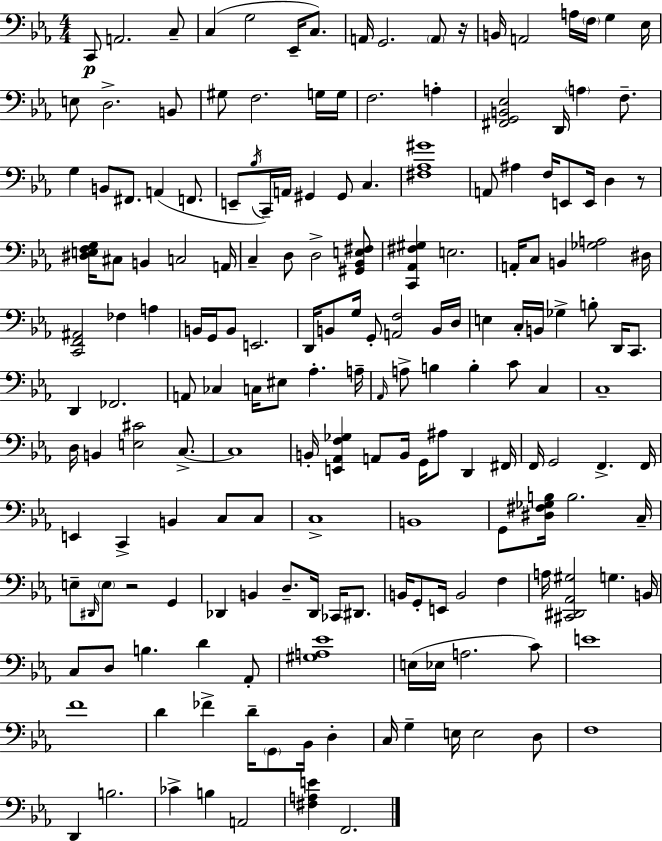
C2/e A2/h. C3/e C3/q G3/h Eb2/s C3/e. A2/s G2/h. A2/e R/s B2/s A2/h A3/s F3/s G3/q Eb3/s E3/e D3/h. B2/e G#3/e F3/h. G3/s G3/s F3/h. A3/q [F#2,G2,B2,Eb3]/h D2/s A3/q F3/e. G3/q B2/e F#2/e. A2/q F2/e. E2/e {Bb3/s} C2/s A2/s G#2/q G#2/e C3/q. [F#3,Ab3,G#4]/w A2/e A#3/q F3/s E2/e E2/s D3/q R/e [D#3,E3,F3,G3]/s C#3/e B2/q C3/h A2/s C3/q D3/e D3/h [G#2,Bb2,E3,F#3]/e [C2,Ab2,F#3,G#3]/q E3/h. A2/s C3/e B2/q [Gb3,A3]/h D#3/s [C2,F2,A#2]/h Fb3/q A3/q B2/s G2/s B2/e E2/h. D2/s B2/e G3/s G2/e [A2,F3]/h B2/s D3/s E3/q C3/s B2/s Gb3/q B3/e D2/s C2/e. D2/q Fb2/h. A2/e Cb3/q C3/s E#3/e Ab3/q. A3/s {Ab2/s} A3/e B3/q B3/q C4/e C3/q C3/w D3/s B2/q [E3,C#4]/h C3/e. C3/w B2/s [E2,Ab2,F3,Gb3]/q A2/e B2/s G2/s A#3/e D2/q F#2/s F2/s G2/h F2/q. F2/s E2/q C2/q B2/q C3/e C3/e C3/w B2/w G2/e [D#3,F#3,Gb3,B3]/s B3/h. C3/s E3/e {D#2/s} E3/e R/h G2/q Db2/q B2/q D3/e. Db2/s Cb2/s D#2/e. B2/s G2/e E2/s B2/h F3/q A3/s [C#2,D#2,Ab2,G#3]/h G3/q. B2/s C3/e D3/e B3/q. D4/q Ab2/e [G#3,A3,Eb4]/w E3/s Eb3/s A3/h. C4/e E4/w F4/w D4/q Fb4/q D4/s G2/e Bb2/s D3/q C3/s G3/q E3/s E3/h D3/e F3/w D2/q B3/h. Cb4/q B3/q A2/h [F#3,A3,E4]/q F2/h.